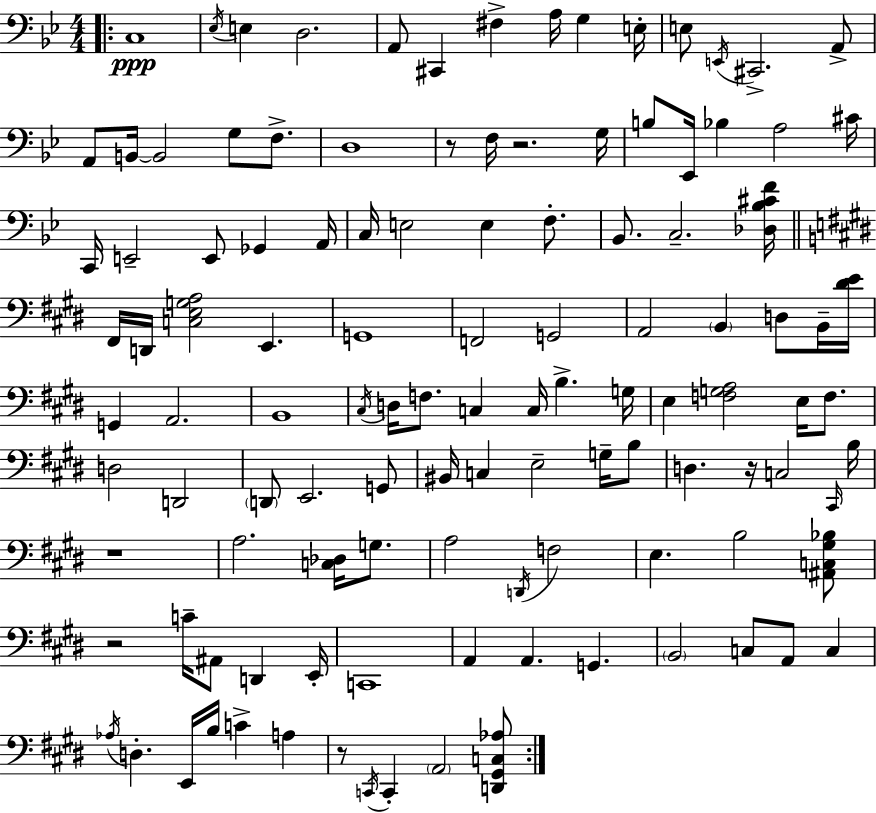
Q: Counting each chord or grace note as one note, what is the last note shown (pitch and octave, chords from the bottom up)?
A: [D2,G#2,C3,Ab3]